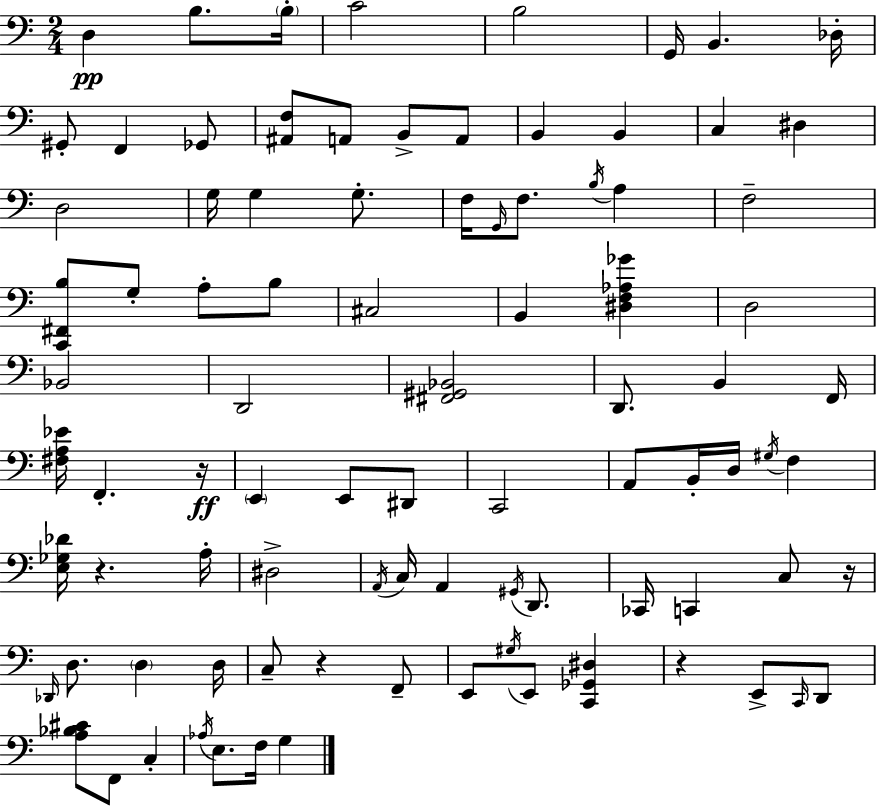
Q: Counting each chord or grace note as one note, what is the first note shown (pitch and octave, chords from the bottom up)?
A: D3